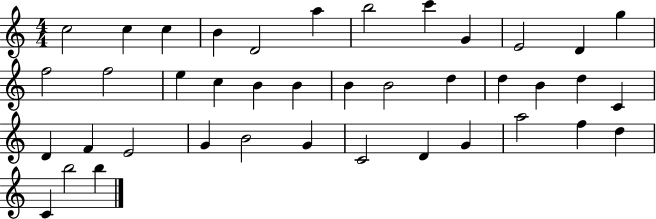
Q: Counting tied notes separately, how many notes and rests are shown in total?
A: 40